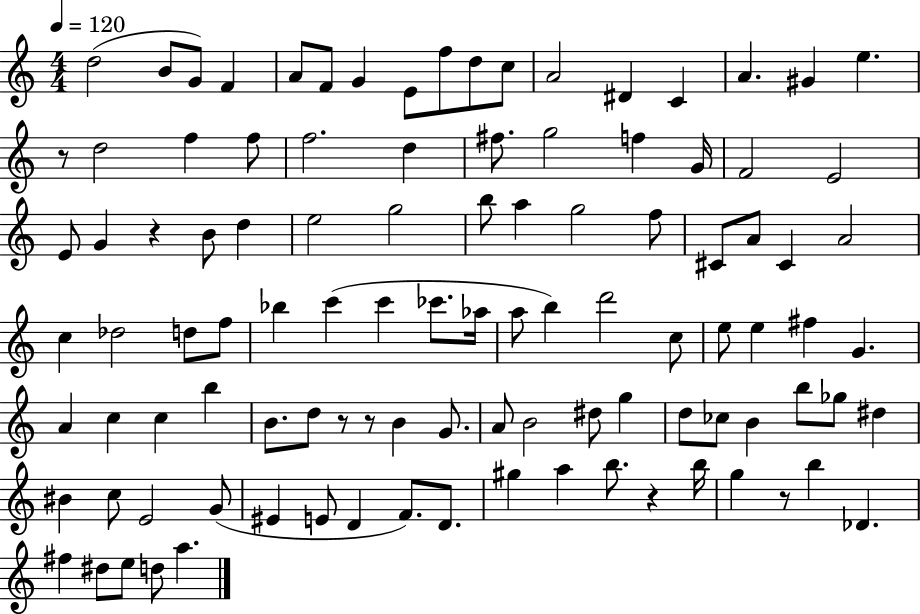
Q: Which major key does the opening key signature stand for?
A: C major